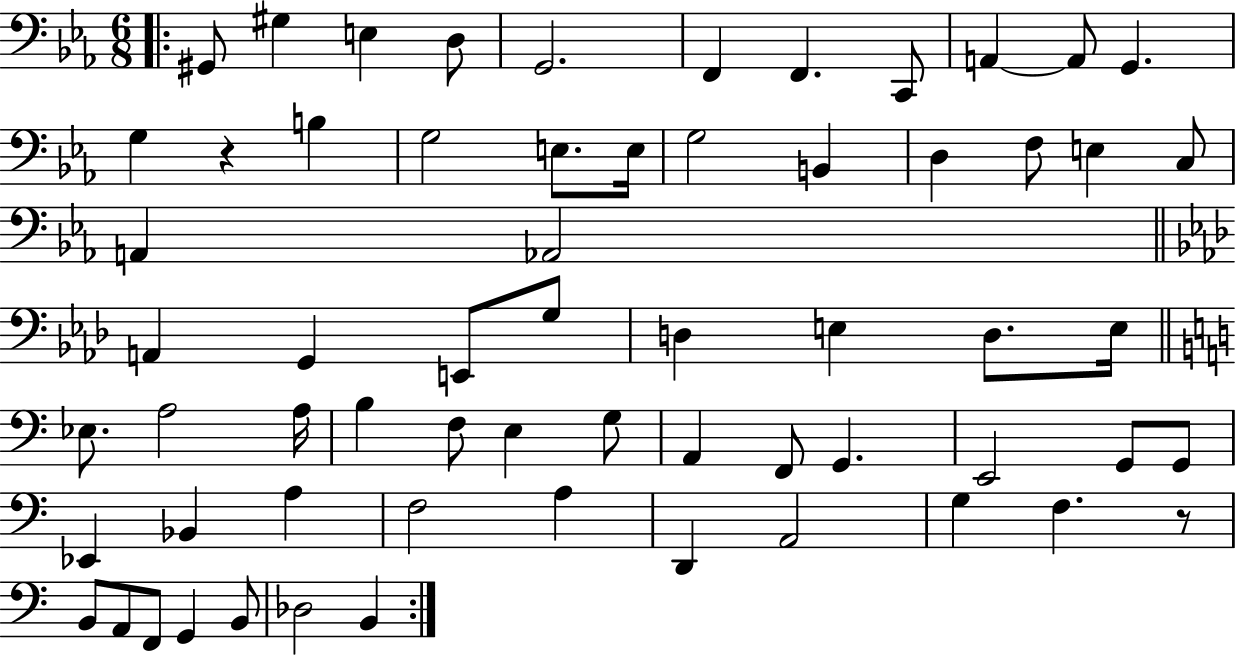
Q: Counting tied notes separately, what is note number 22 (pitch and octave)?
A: C3